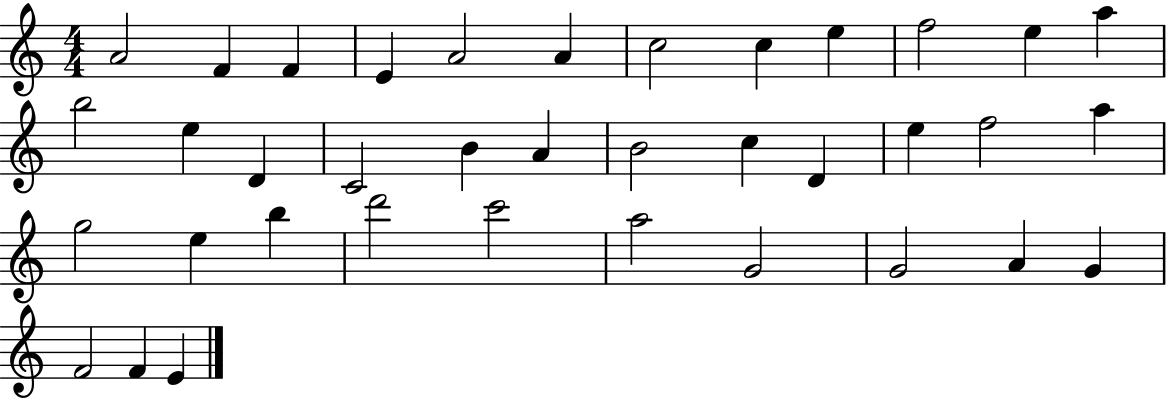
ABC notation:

X:1
T:
M:4/4
L:1/8
K:C
A4 F2 F2 | E2 A4 A2 | c4 c2 e2 | f4 e2 a2 |
b4 e2 D2 | C4 B2 A2 | B4 c2 D2 | e2 f4 a2 |
g4 e2 b2 | d'4 c'4 | a4 G4 | G4 A2 G2 |
F4 F2 E2 |]